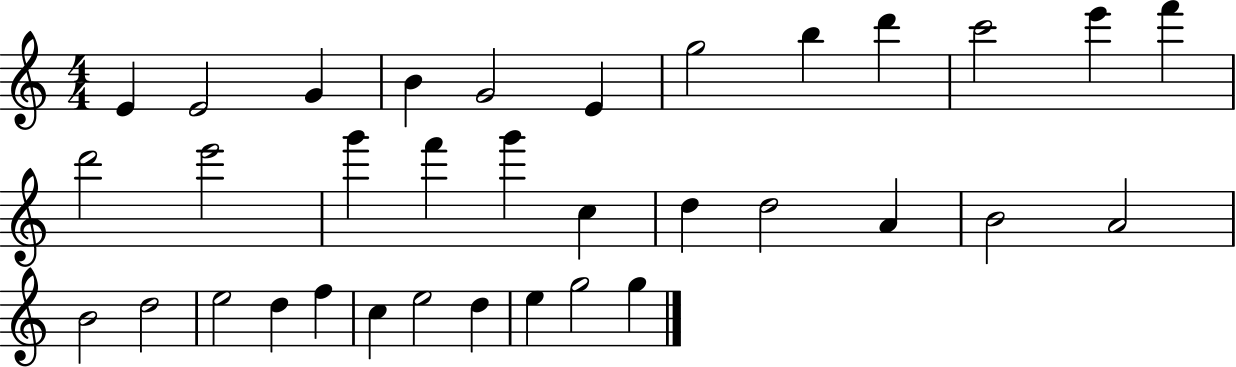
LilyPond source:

{
  \clef treble
  \numericTimeSignature
  \time 4/4
  \key c \major
  e'4 e'2 g'4 | b'4 g'2 e'4 | g''2 b''4 d'''4 | c'''2 e'''4 f'''4 | \break d'''2 e'''2 | g'''4 f'''4 g'''4 c''4 | d''4 d''2 a'4 | b'2 a'2 | \break b'2 d''2 | e''2 d''4 f''4 | c''4 e''2 d''4 | e''4 g''2 g''4 | \break \bar "|."
}